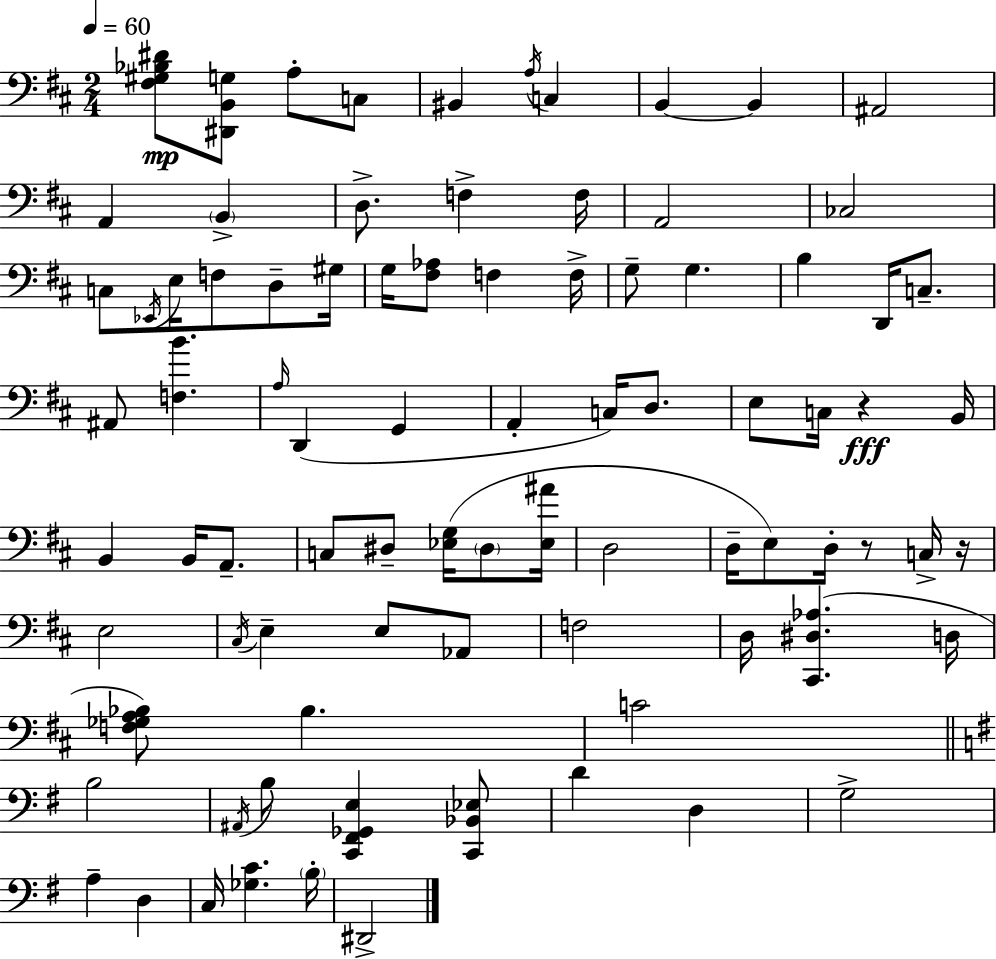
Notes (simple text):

[F#3,G#3,Bb3,D#4]/e [D#2,B2,G3]/e A3/e C3/e B#2/q {A3/s} C3/q B2/q B2/q A#2/h A2/q B2/q D3/e. F3/q F3/s A2/h Cb3/h C3/e {Eb2/s} E3/s F3/e D3/e G#3/s G3/s [F#3,Ab3]/e F3/q F3/s G3/e G3/q. B3/q D2/s C3/e. A#2/e [F3,B4]/q. {A3/s} D2/q G2/q A2/q C3/s D3/e. E3/e C3/s R/q B2/s B2/q B2/s A2/e. C3/e D#3/e [Eb3,G3]/s D#3/e [Eb3,A#4]/s D3/h D3/s E3/e D3/s R/e C3/s R/s E3/h {C#3/s} E3/q E3/e Ab2/e F3/h D3/s [C#2,D#3,Ab3]/q. D3/s [F3,Gb3,A3,Bb3]/e Bb3/q. C4/h B3/h {A#2/s} B3/e [C2,F#2,Gb2,E3]/q [C2,Bb2,Eb3]/e D4/q D3/q G3/h A3/q D3/q C3/s [Gb3,C4]/q. B3/s D#2/h